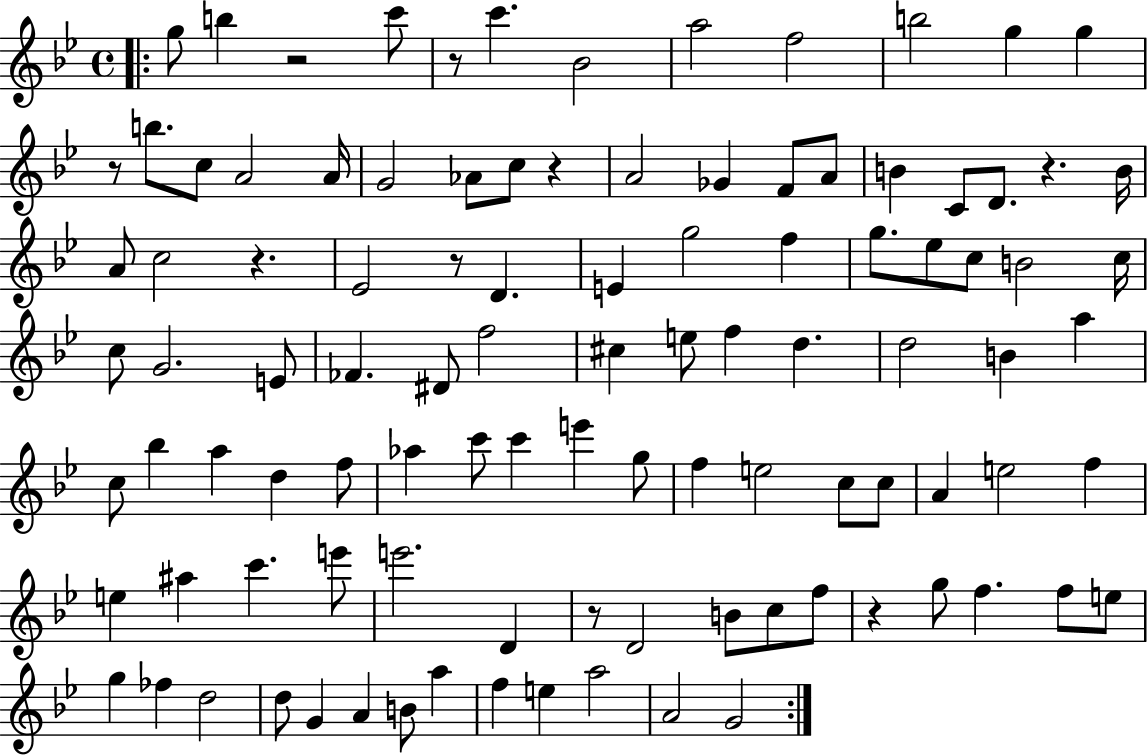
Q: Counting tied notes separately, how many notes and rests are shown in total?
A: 103